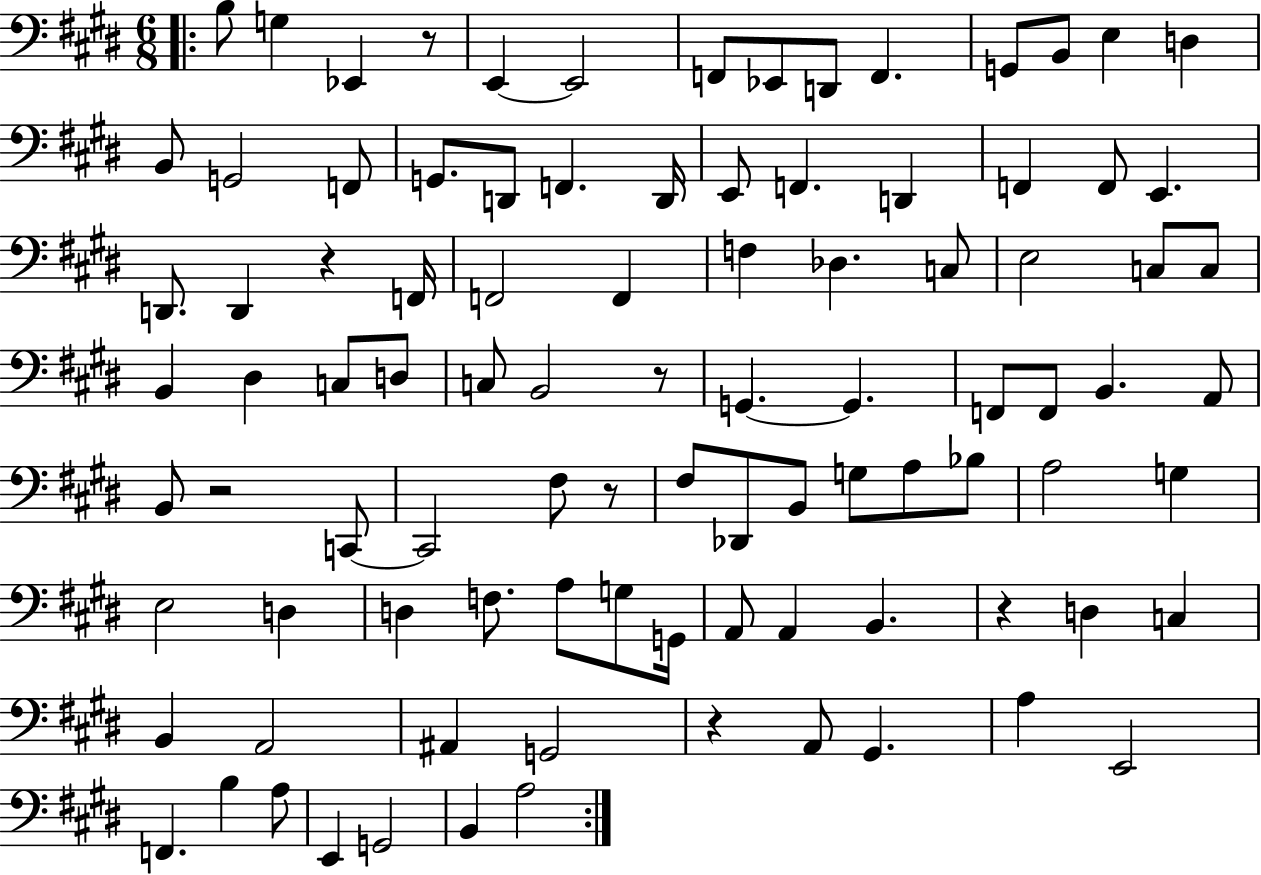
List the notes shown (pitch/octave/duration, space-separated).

B3/e G3/q Eb2/q R/e E2/q E2/h F2/e Eb2/e D2/e F2/q. G2/e B2/e E3/q D3/q B2/e G2/h F2/e G2/e. D2/e F2/q. D2/s E2/e F2/q. D2/q F2/q F2/e E2/q. D2/e. D2/q R/q F2/s F2/h F2/q F3/q Db3/q. C3/e E3/h C3/e C3/e B2/q D#3/q C3/e D3/e C3/e B2/h R/e G2/q. G2/q. F2/e F2/e B2/q. A2/e B2/e R/h C2/e C2/h F#3/e R/e F#3/e Db2/e B2/e G3/e A3/e Bb3/e A3/h G3/q E3/h D3/q D3/q F3/e. A3/e G3/e G2/s A2/e A2/q B2/q. R/q D3/q C3/q B2/q A2/h A#2/q G2/h R/q A2/e G#2/q. A3/q E2/h F2/q. B3/q A3/e E2/q G2/h B2/q A3/h